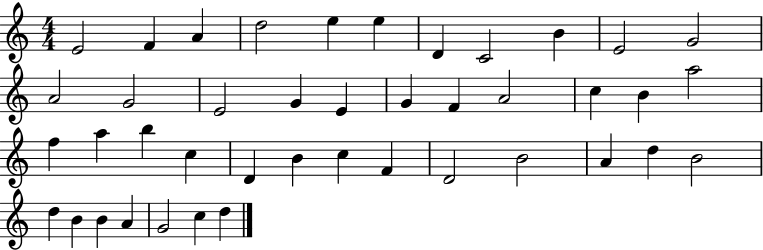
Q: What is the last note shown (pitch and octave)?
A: D5